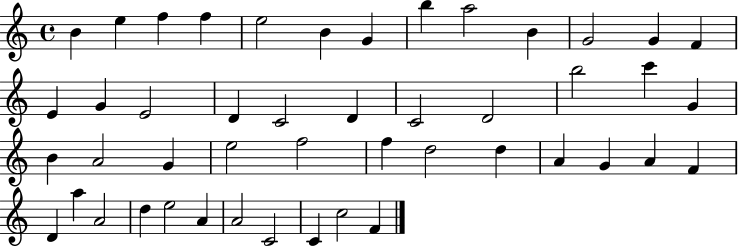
X:1
T:
M:C
L:1/8
K:C
B2 e2 f2 f2 | e4 B2 G2 | b2 a4 B2 | G4 G2 F2 |
E2 G2 E4 | D2 C4 D2 | C4 D4 | b4 c'2 G2 |
B2 A4 G2 | e4 f4 | f2 d4 d2 | A2 G2 A2 F2 |
D2 a2 A4 | d2 e4 A2 | A4 C4 | C2 c4 F2 |]